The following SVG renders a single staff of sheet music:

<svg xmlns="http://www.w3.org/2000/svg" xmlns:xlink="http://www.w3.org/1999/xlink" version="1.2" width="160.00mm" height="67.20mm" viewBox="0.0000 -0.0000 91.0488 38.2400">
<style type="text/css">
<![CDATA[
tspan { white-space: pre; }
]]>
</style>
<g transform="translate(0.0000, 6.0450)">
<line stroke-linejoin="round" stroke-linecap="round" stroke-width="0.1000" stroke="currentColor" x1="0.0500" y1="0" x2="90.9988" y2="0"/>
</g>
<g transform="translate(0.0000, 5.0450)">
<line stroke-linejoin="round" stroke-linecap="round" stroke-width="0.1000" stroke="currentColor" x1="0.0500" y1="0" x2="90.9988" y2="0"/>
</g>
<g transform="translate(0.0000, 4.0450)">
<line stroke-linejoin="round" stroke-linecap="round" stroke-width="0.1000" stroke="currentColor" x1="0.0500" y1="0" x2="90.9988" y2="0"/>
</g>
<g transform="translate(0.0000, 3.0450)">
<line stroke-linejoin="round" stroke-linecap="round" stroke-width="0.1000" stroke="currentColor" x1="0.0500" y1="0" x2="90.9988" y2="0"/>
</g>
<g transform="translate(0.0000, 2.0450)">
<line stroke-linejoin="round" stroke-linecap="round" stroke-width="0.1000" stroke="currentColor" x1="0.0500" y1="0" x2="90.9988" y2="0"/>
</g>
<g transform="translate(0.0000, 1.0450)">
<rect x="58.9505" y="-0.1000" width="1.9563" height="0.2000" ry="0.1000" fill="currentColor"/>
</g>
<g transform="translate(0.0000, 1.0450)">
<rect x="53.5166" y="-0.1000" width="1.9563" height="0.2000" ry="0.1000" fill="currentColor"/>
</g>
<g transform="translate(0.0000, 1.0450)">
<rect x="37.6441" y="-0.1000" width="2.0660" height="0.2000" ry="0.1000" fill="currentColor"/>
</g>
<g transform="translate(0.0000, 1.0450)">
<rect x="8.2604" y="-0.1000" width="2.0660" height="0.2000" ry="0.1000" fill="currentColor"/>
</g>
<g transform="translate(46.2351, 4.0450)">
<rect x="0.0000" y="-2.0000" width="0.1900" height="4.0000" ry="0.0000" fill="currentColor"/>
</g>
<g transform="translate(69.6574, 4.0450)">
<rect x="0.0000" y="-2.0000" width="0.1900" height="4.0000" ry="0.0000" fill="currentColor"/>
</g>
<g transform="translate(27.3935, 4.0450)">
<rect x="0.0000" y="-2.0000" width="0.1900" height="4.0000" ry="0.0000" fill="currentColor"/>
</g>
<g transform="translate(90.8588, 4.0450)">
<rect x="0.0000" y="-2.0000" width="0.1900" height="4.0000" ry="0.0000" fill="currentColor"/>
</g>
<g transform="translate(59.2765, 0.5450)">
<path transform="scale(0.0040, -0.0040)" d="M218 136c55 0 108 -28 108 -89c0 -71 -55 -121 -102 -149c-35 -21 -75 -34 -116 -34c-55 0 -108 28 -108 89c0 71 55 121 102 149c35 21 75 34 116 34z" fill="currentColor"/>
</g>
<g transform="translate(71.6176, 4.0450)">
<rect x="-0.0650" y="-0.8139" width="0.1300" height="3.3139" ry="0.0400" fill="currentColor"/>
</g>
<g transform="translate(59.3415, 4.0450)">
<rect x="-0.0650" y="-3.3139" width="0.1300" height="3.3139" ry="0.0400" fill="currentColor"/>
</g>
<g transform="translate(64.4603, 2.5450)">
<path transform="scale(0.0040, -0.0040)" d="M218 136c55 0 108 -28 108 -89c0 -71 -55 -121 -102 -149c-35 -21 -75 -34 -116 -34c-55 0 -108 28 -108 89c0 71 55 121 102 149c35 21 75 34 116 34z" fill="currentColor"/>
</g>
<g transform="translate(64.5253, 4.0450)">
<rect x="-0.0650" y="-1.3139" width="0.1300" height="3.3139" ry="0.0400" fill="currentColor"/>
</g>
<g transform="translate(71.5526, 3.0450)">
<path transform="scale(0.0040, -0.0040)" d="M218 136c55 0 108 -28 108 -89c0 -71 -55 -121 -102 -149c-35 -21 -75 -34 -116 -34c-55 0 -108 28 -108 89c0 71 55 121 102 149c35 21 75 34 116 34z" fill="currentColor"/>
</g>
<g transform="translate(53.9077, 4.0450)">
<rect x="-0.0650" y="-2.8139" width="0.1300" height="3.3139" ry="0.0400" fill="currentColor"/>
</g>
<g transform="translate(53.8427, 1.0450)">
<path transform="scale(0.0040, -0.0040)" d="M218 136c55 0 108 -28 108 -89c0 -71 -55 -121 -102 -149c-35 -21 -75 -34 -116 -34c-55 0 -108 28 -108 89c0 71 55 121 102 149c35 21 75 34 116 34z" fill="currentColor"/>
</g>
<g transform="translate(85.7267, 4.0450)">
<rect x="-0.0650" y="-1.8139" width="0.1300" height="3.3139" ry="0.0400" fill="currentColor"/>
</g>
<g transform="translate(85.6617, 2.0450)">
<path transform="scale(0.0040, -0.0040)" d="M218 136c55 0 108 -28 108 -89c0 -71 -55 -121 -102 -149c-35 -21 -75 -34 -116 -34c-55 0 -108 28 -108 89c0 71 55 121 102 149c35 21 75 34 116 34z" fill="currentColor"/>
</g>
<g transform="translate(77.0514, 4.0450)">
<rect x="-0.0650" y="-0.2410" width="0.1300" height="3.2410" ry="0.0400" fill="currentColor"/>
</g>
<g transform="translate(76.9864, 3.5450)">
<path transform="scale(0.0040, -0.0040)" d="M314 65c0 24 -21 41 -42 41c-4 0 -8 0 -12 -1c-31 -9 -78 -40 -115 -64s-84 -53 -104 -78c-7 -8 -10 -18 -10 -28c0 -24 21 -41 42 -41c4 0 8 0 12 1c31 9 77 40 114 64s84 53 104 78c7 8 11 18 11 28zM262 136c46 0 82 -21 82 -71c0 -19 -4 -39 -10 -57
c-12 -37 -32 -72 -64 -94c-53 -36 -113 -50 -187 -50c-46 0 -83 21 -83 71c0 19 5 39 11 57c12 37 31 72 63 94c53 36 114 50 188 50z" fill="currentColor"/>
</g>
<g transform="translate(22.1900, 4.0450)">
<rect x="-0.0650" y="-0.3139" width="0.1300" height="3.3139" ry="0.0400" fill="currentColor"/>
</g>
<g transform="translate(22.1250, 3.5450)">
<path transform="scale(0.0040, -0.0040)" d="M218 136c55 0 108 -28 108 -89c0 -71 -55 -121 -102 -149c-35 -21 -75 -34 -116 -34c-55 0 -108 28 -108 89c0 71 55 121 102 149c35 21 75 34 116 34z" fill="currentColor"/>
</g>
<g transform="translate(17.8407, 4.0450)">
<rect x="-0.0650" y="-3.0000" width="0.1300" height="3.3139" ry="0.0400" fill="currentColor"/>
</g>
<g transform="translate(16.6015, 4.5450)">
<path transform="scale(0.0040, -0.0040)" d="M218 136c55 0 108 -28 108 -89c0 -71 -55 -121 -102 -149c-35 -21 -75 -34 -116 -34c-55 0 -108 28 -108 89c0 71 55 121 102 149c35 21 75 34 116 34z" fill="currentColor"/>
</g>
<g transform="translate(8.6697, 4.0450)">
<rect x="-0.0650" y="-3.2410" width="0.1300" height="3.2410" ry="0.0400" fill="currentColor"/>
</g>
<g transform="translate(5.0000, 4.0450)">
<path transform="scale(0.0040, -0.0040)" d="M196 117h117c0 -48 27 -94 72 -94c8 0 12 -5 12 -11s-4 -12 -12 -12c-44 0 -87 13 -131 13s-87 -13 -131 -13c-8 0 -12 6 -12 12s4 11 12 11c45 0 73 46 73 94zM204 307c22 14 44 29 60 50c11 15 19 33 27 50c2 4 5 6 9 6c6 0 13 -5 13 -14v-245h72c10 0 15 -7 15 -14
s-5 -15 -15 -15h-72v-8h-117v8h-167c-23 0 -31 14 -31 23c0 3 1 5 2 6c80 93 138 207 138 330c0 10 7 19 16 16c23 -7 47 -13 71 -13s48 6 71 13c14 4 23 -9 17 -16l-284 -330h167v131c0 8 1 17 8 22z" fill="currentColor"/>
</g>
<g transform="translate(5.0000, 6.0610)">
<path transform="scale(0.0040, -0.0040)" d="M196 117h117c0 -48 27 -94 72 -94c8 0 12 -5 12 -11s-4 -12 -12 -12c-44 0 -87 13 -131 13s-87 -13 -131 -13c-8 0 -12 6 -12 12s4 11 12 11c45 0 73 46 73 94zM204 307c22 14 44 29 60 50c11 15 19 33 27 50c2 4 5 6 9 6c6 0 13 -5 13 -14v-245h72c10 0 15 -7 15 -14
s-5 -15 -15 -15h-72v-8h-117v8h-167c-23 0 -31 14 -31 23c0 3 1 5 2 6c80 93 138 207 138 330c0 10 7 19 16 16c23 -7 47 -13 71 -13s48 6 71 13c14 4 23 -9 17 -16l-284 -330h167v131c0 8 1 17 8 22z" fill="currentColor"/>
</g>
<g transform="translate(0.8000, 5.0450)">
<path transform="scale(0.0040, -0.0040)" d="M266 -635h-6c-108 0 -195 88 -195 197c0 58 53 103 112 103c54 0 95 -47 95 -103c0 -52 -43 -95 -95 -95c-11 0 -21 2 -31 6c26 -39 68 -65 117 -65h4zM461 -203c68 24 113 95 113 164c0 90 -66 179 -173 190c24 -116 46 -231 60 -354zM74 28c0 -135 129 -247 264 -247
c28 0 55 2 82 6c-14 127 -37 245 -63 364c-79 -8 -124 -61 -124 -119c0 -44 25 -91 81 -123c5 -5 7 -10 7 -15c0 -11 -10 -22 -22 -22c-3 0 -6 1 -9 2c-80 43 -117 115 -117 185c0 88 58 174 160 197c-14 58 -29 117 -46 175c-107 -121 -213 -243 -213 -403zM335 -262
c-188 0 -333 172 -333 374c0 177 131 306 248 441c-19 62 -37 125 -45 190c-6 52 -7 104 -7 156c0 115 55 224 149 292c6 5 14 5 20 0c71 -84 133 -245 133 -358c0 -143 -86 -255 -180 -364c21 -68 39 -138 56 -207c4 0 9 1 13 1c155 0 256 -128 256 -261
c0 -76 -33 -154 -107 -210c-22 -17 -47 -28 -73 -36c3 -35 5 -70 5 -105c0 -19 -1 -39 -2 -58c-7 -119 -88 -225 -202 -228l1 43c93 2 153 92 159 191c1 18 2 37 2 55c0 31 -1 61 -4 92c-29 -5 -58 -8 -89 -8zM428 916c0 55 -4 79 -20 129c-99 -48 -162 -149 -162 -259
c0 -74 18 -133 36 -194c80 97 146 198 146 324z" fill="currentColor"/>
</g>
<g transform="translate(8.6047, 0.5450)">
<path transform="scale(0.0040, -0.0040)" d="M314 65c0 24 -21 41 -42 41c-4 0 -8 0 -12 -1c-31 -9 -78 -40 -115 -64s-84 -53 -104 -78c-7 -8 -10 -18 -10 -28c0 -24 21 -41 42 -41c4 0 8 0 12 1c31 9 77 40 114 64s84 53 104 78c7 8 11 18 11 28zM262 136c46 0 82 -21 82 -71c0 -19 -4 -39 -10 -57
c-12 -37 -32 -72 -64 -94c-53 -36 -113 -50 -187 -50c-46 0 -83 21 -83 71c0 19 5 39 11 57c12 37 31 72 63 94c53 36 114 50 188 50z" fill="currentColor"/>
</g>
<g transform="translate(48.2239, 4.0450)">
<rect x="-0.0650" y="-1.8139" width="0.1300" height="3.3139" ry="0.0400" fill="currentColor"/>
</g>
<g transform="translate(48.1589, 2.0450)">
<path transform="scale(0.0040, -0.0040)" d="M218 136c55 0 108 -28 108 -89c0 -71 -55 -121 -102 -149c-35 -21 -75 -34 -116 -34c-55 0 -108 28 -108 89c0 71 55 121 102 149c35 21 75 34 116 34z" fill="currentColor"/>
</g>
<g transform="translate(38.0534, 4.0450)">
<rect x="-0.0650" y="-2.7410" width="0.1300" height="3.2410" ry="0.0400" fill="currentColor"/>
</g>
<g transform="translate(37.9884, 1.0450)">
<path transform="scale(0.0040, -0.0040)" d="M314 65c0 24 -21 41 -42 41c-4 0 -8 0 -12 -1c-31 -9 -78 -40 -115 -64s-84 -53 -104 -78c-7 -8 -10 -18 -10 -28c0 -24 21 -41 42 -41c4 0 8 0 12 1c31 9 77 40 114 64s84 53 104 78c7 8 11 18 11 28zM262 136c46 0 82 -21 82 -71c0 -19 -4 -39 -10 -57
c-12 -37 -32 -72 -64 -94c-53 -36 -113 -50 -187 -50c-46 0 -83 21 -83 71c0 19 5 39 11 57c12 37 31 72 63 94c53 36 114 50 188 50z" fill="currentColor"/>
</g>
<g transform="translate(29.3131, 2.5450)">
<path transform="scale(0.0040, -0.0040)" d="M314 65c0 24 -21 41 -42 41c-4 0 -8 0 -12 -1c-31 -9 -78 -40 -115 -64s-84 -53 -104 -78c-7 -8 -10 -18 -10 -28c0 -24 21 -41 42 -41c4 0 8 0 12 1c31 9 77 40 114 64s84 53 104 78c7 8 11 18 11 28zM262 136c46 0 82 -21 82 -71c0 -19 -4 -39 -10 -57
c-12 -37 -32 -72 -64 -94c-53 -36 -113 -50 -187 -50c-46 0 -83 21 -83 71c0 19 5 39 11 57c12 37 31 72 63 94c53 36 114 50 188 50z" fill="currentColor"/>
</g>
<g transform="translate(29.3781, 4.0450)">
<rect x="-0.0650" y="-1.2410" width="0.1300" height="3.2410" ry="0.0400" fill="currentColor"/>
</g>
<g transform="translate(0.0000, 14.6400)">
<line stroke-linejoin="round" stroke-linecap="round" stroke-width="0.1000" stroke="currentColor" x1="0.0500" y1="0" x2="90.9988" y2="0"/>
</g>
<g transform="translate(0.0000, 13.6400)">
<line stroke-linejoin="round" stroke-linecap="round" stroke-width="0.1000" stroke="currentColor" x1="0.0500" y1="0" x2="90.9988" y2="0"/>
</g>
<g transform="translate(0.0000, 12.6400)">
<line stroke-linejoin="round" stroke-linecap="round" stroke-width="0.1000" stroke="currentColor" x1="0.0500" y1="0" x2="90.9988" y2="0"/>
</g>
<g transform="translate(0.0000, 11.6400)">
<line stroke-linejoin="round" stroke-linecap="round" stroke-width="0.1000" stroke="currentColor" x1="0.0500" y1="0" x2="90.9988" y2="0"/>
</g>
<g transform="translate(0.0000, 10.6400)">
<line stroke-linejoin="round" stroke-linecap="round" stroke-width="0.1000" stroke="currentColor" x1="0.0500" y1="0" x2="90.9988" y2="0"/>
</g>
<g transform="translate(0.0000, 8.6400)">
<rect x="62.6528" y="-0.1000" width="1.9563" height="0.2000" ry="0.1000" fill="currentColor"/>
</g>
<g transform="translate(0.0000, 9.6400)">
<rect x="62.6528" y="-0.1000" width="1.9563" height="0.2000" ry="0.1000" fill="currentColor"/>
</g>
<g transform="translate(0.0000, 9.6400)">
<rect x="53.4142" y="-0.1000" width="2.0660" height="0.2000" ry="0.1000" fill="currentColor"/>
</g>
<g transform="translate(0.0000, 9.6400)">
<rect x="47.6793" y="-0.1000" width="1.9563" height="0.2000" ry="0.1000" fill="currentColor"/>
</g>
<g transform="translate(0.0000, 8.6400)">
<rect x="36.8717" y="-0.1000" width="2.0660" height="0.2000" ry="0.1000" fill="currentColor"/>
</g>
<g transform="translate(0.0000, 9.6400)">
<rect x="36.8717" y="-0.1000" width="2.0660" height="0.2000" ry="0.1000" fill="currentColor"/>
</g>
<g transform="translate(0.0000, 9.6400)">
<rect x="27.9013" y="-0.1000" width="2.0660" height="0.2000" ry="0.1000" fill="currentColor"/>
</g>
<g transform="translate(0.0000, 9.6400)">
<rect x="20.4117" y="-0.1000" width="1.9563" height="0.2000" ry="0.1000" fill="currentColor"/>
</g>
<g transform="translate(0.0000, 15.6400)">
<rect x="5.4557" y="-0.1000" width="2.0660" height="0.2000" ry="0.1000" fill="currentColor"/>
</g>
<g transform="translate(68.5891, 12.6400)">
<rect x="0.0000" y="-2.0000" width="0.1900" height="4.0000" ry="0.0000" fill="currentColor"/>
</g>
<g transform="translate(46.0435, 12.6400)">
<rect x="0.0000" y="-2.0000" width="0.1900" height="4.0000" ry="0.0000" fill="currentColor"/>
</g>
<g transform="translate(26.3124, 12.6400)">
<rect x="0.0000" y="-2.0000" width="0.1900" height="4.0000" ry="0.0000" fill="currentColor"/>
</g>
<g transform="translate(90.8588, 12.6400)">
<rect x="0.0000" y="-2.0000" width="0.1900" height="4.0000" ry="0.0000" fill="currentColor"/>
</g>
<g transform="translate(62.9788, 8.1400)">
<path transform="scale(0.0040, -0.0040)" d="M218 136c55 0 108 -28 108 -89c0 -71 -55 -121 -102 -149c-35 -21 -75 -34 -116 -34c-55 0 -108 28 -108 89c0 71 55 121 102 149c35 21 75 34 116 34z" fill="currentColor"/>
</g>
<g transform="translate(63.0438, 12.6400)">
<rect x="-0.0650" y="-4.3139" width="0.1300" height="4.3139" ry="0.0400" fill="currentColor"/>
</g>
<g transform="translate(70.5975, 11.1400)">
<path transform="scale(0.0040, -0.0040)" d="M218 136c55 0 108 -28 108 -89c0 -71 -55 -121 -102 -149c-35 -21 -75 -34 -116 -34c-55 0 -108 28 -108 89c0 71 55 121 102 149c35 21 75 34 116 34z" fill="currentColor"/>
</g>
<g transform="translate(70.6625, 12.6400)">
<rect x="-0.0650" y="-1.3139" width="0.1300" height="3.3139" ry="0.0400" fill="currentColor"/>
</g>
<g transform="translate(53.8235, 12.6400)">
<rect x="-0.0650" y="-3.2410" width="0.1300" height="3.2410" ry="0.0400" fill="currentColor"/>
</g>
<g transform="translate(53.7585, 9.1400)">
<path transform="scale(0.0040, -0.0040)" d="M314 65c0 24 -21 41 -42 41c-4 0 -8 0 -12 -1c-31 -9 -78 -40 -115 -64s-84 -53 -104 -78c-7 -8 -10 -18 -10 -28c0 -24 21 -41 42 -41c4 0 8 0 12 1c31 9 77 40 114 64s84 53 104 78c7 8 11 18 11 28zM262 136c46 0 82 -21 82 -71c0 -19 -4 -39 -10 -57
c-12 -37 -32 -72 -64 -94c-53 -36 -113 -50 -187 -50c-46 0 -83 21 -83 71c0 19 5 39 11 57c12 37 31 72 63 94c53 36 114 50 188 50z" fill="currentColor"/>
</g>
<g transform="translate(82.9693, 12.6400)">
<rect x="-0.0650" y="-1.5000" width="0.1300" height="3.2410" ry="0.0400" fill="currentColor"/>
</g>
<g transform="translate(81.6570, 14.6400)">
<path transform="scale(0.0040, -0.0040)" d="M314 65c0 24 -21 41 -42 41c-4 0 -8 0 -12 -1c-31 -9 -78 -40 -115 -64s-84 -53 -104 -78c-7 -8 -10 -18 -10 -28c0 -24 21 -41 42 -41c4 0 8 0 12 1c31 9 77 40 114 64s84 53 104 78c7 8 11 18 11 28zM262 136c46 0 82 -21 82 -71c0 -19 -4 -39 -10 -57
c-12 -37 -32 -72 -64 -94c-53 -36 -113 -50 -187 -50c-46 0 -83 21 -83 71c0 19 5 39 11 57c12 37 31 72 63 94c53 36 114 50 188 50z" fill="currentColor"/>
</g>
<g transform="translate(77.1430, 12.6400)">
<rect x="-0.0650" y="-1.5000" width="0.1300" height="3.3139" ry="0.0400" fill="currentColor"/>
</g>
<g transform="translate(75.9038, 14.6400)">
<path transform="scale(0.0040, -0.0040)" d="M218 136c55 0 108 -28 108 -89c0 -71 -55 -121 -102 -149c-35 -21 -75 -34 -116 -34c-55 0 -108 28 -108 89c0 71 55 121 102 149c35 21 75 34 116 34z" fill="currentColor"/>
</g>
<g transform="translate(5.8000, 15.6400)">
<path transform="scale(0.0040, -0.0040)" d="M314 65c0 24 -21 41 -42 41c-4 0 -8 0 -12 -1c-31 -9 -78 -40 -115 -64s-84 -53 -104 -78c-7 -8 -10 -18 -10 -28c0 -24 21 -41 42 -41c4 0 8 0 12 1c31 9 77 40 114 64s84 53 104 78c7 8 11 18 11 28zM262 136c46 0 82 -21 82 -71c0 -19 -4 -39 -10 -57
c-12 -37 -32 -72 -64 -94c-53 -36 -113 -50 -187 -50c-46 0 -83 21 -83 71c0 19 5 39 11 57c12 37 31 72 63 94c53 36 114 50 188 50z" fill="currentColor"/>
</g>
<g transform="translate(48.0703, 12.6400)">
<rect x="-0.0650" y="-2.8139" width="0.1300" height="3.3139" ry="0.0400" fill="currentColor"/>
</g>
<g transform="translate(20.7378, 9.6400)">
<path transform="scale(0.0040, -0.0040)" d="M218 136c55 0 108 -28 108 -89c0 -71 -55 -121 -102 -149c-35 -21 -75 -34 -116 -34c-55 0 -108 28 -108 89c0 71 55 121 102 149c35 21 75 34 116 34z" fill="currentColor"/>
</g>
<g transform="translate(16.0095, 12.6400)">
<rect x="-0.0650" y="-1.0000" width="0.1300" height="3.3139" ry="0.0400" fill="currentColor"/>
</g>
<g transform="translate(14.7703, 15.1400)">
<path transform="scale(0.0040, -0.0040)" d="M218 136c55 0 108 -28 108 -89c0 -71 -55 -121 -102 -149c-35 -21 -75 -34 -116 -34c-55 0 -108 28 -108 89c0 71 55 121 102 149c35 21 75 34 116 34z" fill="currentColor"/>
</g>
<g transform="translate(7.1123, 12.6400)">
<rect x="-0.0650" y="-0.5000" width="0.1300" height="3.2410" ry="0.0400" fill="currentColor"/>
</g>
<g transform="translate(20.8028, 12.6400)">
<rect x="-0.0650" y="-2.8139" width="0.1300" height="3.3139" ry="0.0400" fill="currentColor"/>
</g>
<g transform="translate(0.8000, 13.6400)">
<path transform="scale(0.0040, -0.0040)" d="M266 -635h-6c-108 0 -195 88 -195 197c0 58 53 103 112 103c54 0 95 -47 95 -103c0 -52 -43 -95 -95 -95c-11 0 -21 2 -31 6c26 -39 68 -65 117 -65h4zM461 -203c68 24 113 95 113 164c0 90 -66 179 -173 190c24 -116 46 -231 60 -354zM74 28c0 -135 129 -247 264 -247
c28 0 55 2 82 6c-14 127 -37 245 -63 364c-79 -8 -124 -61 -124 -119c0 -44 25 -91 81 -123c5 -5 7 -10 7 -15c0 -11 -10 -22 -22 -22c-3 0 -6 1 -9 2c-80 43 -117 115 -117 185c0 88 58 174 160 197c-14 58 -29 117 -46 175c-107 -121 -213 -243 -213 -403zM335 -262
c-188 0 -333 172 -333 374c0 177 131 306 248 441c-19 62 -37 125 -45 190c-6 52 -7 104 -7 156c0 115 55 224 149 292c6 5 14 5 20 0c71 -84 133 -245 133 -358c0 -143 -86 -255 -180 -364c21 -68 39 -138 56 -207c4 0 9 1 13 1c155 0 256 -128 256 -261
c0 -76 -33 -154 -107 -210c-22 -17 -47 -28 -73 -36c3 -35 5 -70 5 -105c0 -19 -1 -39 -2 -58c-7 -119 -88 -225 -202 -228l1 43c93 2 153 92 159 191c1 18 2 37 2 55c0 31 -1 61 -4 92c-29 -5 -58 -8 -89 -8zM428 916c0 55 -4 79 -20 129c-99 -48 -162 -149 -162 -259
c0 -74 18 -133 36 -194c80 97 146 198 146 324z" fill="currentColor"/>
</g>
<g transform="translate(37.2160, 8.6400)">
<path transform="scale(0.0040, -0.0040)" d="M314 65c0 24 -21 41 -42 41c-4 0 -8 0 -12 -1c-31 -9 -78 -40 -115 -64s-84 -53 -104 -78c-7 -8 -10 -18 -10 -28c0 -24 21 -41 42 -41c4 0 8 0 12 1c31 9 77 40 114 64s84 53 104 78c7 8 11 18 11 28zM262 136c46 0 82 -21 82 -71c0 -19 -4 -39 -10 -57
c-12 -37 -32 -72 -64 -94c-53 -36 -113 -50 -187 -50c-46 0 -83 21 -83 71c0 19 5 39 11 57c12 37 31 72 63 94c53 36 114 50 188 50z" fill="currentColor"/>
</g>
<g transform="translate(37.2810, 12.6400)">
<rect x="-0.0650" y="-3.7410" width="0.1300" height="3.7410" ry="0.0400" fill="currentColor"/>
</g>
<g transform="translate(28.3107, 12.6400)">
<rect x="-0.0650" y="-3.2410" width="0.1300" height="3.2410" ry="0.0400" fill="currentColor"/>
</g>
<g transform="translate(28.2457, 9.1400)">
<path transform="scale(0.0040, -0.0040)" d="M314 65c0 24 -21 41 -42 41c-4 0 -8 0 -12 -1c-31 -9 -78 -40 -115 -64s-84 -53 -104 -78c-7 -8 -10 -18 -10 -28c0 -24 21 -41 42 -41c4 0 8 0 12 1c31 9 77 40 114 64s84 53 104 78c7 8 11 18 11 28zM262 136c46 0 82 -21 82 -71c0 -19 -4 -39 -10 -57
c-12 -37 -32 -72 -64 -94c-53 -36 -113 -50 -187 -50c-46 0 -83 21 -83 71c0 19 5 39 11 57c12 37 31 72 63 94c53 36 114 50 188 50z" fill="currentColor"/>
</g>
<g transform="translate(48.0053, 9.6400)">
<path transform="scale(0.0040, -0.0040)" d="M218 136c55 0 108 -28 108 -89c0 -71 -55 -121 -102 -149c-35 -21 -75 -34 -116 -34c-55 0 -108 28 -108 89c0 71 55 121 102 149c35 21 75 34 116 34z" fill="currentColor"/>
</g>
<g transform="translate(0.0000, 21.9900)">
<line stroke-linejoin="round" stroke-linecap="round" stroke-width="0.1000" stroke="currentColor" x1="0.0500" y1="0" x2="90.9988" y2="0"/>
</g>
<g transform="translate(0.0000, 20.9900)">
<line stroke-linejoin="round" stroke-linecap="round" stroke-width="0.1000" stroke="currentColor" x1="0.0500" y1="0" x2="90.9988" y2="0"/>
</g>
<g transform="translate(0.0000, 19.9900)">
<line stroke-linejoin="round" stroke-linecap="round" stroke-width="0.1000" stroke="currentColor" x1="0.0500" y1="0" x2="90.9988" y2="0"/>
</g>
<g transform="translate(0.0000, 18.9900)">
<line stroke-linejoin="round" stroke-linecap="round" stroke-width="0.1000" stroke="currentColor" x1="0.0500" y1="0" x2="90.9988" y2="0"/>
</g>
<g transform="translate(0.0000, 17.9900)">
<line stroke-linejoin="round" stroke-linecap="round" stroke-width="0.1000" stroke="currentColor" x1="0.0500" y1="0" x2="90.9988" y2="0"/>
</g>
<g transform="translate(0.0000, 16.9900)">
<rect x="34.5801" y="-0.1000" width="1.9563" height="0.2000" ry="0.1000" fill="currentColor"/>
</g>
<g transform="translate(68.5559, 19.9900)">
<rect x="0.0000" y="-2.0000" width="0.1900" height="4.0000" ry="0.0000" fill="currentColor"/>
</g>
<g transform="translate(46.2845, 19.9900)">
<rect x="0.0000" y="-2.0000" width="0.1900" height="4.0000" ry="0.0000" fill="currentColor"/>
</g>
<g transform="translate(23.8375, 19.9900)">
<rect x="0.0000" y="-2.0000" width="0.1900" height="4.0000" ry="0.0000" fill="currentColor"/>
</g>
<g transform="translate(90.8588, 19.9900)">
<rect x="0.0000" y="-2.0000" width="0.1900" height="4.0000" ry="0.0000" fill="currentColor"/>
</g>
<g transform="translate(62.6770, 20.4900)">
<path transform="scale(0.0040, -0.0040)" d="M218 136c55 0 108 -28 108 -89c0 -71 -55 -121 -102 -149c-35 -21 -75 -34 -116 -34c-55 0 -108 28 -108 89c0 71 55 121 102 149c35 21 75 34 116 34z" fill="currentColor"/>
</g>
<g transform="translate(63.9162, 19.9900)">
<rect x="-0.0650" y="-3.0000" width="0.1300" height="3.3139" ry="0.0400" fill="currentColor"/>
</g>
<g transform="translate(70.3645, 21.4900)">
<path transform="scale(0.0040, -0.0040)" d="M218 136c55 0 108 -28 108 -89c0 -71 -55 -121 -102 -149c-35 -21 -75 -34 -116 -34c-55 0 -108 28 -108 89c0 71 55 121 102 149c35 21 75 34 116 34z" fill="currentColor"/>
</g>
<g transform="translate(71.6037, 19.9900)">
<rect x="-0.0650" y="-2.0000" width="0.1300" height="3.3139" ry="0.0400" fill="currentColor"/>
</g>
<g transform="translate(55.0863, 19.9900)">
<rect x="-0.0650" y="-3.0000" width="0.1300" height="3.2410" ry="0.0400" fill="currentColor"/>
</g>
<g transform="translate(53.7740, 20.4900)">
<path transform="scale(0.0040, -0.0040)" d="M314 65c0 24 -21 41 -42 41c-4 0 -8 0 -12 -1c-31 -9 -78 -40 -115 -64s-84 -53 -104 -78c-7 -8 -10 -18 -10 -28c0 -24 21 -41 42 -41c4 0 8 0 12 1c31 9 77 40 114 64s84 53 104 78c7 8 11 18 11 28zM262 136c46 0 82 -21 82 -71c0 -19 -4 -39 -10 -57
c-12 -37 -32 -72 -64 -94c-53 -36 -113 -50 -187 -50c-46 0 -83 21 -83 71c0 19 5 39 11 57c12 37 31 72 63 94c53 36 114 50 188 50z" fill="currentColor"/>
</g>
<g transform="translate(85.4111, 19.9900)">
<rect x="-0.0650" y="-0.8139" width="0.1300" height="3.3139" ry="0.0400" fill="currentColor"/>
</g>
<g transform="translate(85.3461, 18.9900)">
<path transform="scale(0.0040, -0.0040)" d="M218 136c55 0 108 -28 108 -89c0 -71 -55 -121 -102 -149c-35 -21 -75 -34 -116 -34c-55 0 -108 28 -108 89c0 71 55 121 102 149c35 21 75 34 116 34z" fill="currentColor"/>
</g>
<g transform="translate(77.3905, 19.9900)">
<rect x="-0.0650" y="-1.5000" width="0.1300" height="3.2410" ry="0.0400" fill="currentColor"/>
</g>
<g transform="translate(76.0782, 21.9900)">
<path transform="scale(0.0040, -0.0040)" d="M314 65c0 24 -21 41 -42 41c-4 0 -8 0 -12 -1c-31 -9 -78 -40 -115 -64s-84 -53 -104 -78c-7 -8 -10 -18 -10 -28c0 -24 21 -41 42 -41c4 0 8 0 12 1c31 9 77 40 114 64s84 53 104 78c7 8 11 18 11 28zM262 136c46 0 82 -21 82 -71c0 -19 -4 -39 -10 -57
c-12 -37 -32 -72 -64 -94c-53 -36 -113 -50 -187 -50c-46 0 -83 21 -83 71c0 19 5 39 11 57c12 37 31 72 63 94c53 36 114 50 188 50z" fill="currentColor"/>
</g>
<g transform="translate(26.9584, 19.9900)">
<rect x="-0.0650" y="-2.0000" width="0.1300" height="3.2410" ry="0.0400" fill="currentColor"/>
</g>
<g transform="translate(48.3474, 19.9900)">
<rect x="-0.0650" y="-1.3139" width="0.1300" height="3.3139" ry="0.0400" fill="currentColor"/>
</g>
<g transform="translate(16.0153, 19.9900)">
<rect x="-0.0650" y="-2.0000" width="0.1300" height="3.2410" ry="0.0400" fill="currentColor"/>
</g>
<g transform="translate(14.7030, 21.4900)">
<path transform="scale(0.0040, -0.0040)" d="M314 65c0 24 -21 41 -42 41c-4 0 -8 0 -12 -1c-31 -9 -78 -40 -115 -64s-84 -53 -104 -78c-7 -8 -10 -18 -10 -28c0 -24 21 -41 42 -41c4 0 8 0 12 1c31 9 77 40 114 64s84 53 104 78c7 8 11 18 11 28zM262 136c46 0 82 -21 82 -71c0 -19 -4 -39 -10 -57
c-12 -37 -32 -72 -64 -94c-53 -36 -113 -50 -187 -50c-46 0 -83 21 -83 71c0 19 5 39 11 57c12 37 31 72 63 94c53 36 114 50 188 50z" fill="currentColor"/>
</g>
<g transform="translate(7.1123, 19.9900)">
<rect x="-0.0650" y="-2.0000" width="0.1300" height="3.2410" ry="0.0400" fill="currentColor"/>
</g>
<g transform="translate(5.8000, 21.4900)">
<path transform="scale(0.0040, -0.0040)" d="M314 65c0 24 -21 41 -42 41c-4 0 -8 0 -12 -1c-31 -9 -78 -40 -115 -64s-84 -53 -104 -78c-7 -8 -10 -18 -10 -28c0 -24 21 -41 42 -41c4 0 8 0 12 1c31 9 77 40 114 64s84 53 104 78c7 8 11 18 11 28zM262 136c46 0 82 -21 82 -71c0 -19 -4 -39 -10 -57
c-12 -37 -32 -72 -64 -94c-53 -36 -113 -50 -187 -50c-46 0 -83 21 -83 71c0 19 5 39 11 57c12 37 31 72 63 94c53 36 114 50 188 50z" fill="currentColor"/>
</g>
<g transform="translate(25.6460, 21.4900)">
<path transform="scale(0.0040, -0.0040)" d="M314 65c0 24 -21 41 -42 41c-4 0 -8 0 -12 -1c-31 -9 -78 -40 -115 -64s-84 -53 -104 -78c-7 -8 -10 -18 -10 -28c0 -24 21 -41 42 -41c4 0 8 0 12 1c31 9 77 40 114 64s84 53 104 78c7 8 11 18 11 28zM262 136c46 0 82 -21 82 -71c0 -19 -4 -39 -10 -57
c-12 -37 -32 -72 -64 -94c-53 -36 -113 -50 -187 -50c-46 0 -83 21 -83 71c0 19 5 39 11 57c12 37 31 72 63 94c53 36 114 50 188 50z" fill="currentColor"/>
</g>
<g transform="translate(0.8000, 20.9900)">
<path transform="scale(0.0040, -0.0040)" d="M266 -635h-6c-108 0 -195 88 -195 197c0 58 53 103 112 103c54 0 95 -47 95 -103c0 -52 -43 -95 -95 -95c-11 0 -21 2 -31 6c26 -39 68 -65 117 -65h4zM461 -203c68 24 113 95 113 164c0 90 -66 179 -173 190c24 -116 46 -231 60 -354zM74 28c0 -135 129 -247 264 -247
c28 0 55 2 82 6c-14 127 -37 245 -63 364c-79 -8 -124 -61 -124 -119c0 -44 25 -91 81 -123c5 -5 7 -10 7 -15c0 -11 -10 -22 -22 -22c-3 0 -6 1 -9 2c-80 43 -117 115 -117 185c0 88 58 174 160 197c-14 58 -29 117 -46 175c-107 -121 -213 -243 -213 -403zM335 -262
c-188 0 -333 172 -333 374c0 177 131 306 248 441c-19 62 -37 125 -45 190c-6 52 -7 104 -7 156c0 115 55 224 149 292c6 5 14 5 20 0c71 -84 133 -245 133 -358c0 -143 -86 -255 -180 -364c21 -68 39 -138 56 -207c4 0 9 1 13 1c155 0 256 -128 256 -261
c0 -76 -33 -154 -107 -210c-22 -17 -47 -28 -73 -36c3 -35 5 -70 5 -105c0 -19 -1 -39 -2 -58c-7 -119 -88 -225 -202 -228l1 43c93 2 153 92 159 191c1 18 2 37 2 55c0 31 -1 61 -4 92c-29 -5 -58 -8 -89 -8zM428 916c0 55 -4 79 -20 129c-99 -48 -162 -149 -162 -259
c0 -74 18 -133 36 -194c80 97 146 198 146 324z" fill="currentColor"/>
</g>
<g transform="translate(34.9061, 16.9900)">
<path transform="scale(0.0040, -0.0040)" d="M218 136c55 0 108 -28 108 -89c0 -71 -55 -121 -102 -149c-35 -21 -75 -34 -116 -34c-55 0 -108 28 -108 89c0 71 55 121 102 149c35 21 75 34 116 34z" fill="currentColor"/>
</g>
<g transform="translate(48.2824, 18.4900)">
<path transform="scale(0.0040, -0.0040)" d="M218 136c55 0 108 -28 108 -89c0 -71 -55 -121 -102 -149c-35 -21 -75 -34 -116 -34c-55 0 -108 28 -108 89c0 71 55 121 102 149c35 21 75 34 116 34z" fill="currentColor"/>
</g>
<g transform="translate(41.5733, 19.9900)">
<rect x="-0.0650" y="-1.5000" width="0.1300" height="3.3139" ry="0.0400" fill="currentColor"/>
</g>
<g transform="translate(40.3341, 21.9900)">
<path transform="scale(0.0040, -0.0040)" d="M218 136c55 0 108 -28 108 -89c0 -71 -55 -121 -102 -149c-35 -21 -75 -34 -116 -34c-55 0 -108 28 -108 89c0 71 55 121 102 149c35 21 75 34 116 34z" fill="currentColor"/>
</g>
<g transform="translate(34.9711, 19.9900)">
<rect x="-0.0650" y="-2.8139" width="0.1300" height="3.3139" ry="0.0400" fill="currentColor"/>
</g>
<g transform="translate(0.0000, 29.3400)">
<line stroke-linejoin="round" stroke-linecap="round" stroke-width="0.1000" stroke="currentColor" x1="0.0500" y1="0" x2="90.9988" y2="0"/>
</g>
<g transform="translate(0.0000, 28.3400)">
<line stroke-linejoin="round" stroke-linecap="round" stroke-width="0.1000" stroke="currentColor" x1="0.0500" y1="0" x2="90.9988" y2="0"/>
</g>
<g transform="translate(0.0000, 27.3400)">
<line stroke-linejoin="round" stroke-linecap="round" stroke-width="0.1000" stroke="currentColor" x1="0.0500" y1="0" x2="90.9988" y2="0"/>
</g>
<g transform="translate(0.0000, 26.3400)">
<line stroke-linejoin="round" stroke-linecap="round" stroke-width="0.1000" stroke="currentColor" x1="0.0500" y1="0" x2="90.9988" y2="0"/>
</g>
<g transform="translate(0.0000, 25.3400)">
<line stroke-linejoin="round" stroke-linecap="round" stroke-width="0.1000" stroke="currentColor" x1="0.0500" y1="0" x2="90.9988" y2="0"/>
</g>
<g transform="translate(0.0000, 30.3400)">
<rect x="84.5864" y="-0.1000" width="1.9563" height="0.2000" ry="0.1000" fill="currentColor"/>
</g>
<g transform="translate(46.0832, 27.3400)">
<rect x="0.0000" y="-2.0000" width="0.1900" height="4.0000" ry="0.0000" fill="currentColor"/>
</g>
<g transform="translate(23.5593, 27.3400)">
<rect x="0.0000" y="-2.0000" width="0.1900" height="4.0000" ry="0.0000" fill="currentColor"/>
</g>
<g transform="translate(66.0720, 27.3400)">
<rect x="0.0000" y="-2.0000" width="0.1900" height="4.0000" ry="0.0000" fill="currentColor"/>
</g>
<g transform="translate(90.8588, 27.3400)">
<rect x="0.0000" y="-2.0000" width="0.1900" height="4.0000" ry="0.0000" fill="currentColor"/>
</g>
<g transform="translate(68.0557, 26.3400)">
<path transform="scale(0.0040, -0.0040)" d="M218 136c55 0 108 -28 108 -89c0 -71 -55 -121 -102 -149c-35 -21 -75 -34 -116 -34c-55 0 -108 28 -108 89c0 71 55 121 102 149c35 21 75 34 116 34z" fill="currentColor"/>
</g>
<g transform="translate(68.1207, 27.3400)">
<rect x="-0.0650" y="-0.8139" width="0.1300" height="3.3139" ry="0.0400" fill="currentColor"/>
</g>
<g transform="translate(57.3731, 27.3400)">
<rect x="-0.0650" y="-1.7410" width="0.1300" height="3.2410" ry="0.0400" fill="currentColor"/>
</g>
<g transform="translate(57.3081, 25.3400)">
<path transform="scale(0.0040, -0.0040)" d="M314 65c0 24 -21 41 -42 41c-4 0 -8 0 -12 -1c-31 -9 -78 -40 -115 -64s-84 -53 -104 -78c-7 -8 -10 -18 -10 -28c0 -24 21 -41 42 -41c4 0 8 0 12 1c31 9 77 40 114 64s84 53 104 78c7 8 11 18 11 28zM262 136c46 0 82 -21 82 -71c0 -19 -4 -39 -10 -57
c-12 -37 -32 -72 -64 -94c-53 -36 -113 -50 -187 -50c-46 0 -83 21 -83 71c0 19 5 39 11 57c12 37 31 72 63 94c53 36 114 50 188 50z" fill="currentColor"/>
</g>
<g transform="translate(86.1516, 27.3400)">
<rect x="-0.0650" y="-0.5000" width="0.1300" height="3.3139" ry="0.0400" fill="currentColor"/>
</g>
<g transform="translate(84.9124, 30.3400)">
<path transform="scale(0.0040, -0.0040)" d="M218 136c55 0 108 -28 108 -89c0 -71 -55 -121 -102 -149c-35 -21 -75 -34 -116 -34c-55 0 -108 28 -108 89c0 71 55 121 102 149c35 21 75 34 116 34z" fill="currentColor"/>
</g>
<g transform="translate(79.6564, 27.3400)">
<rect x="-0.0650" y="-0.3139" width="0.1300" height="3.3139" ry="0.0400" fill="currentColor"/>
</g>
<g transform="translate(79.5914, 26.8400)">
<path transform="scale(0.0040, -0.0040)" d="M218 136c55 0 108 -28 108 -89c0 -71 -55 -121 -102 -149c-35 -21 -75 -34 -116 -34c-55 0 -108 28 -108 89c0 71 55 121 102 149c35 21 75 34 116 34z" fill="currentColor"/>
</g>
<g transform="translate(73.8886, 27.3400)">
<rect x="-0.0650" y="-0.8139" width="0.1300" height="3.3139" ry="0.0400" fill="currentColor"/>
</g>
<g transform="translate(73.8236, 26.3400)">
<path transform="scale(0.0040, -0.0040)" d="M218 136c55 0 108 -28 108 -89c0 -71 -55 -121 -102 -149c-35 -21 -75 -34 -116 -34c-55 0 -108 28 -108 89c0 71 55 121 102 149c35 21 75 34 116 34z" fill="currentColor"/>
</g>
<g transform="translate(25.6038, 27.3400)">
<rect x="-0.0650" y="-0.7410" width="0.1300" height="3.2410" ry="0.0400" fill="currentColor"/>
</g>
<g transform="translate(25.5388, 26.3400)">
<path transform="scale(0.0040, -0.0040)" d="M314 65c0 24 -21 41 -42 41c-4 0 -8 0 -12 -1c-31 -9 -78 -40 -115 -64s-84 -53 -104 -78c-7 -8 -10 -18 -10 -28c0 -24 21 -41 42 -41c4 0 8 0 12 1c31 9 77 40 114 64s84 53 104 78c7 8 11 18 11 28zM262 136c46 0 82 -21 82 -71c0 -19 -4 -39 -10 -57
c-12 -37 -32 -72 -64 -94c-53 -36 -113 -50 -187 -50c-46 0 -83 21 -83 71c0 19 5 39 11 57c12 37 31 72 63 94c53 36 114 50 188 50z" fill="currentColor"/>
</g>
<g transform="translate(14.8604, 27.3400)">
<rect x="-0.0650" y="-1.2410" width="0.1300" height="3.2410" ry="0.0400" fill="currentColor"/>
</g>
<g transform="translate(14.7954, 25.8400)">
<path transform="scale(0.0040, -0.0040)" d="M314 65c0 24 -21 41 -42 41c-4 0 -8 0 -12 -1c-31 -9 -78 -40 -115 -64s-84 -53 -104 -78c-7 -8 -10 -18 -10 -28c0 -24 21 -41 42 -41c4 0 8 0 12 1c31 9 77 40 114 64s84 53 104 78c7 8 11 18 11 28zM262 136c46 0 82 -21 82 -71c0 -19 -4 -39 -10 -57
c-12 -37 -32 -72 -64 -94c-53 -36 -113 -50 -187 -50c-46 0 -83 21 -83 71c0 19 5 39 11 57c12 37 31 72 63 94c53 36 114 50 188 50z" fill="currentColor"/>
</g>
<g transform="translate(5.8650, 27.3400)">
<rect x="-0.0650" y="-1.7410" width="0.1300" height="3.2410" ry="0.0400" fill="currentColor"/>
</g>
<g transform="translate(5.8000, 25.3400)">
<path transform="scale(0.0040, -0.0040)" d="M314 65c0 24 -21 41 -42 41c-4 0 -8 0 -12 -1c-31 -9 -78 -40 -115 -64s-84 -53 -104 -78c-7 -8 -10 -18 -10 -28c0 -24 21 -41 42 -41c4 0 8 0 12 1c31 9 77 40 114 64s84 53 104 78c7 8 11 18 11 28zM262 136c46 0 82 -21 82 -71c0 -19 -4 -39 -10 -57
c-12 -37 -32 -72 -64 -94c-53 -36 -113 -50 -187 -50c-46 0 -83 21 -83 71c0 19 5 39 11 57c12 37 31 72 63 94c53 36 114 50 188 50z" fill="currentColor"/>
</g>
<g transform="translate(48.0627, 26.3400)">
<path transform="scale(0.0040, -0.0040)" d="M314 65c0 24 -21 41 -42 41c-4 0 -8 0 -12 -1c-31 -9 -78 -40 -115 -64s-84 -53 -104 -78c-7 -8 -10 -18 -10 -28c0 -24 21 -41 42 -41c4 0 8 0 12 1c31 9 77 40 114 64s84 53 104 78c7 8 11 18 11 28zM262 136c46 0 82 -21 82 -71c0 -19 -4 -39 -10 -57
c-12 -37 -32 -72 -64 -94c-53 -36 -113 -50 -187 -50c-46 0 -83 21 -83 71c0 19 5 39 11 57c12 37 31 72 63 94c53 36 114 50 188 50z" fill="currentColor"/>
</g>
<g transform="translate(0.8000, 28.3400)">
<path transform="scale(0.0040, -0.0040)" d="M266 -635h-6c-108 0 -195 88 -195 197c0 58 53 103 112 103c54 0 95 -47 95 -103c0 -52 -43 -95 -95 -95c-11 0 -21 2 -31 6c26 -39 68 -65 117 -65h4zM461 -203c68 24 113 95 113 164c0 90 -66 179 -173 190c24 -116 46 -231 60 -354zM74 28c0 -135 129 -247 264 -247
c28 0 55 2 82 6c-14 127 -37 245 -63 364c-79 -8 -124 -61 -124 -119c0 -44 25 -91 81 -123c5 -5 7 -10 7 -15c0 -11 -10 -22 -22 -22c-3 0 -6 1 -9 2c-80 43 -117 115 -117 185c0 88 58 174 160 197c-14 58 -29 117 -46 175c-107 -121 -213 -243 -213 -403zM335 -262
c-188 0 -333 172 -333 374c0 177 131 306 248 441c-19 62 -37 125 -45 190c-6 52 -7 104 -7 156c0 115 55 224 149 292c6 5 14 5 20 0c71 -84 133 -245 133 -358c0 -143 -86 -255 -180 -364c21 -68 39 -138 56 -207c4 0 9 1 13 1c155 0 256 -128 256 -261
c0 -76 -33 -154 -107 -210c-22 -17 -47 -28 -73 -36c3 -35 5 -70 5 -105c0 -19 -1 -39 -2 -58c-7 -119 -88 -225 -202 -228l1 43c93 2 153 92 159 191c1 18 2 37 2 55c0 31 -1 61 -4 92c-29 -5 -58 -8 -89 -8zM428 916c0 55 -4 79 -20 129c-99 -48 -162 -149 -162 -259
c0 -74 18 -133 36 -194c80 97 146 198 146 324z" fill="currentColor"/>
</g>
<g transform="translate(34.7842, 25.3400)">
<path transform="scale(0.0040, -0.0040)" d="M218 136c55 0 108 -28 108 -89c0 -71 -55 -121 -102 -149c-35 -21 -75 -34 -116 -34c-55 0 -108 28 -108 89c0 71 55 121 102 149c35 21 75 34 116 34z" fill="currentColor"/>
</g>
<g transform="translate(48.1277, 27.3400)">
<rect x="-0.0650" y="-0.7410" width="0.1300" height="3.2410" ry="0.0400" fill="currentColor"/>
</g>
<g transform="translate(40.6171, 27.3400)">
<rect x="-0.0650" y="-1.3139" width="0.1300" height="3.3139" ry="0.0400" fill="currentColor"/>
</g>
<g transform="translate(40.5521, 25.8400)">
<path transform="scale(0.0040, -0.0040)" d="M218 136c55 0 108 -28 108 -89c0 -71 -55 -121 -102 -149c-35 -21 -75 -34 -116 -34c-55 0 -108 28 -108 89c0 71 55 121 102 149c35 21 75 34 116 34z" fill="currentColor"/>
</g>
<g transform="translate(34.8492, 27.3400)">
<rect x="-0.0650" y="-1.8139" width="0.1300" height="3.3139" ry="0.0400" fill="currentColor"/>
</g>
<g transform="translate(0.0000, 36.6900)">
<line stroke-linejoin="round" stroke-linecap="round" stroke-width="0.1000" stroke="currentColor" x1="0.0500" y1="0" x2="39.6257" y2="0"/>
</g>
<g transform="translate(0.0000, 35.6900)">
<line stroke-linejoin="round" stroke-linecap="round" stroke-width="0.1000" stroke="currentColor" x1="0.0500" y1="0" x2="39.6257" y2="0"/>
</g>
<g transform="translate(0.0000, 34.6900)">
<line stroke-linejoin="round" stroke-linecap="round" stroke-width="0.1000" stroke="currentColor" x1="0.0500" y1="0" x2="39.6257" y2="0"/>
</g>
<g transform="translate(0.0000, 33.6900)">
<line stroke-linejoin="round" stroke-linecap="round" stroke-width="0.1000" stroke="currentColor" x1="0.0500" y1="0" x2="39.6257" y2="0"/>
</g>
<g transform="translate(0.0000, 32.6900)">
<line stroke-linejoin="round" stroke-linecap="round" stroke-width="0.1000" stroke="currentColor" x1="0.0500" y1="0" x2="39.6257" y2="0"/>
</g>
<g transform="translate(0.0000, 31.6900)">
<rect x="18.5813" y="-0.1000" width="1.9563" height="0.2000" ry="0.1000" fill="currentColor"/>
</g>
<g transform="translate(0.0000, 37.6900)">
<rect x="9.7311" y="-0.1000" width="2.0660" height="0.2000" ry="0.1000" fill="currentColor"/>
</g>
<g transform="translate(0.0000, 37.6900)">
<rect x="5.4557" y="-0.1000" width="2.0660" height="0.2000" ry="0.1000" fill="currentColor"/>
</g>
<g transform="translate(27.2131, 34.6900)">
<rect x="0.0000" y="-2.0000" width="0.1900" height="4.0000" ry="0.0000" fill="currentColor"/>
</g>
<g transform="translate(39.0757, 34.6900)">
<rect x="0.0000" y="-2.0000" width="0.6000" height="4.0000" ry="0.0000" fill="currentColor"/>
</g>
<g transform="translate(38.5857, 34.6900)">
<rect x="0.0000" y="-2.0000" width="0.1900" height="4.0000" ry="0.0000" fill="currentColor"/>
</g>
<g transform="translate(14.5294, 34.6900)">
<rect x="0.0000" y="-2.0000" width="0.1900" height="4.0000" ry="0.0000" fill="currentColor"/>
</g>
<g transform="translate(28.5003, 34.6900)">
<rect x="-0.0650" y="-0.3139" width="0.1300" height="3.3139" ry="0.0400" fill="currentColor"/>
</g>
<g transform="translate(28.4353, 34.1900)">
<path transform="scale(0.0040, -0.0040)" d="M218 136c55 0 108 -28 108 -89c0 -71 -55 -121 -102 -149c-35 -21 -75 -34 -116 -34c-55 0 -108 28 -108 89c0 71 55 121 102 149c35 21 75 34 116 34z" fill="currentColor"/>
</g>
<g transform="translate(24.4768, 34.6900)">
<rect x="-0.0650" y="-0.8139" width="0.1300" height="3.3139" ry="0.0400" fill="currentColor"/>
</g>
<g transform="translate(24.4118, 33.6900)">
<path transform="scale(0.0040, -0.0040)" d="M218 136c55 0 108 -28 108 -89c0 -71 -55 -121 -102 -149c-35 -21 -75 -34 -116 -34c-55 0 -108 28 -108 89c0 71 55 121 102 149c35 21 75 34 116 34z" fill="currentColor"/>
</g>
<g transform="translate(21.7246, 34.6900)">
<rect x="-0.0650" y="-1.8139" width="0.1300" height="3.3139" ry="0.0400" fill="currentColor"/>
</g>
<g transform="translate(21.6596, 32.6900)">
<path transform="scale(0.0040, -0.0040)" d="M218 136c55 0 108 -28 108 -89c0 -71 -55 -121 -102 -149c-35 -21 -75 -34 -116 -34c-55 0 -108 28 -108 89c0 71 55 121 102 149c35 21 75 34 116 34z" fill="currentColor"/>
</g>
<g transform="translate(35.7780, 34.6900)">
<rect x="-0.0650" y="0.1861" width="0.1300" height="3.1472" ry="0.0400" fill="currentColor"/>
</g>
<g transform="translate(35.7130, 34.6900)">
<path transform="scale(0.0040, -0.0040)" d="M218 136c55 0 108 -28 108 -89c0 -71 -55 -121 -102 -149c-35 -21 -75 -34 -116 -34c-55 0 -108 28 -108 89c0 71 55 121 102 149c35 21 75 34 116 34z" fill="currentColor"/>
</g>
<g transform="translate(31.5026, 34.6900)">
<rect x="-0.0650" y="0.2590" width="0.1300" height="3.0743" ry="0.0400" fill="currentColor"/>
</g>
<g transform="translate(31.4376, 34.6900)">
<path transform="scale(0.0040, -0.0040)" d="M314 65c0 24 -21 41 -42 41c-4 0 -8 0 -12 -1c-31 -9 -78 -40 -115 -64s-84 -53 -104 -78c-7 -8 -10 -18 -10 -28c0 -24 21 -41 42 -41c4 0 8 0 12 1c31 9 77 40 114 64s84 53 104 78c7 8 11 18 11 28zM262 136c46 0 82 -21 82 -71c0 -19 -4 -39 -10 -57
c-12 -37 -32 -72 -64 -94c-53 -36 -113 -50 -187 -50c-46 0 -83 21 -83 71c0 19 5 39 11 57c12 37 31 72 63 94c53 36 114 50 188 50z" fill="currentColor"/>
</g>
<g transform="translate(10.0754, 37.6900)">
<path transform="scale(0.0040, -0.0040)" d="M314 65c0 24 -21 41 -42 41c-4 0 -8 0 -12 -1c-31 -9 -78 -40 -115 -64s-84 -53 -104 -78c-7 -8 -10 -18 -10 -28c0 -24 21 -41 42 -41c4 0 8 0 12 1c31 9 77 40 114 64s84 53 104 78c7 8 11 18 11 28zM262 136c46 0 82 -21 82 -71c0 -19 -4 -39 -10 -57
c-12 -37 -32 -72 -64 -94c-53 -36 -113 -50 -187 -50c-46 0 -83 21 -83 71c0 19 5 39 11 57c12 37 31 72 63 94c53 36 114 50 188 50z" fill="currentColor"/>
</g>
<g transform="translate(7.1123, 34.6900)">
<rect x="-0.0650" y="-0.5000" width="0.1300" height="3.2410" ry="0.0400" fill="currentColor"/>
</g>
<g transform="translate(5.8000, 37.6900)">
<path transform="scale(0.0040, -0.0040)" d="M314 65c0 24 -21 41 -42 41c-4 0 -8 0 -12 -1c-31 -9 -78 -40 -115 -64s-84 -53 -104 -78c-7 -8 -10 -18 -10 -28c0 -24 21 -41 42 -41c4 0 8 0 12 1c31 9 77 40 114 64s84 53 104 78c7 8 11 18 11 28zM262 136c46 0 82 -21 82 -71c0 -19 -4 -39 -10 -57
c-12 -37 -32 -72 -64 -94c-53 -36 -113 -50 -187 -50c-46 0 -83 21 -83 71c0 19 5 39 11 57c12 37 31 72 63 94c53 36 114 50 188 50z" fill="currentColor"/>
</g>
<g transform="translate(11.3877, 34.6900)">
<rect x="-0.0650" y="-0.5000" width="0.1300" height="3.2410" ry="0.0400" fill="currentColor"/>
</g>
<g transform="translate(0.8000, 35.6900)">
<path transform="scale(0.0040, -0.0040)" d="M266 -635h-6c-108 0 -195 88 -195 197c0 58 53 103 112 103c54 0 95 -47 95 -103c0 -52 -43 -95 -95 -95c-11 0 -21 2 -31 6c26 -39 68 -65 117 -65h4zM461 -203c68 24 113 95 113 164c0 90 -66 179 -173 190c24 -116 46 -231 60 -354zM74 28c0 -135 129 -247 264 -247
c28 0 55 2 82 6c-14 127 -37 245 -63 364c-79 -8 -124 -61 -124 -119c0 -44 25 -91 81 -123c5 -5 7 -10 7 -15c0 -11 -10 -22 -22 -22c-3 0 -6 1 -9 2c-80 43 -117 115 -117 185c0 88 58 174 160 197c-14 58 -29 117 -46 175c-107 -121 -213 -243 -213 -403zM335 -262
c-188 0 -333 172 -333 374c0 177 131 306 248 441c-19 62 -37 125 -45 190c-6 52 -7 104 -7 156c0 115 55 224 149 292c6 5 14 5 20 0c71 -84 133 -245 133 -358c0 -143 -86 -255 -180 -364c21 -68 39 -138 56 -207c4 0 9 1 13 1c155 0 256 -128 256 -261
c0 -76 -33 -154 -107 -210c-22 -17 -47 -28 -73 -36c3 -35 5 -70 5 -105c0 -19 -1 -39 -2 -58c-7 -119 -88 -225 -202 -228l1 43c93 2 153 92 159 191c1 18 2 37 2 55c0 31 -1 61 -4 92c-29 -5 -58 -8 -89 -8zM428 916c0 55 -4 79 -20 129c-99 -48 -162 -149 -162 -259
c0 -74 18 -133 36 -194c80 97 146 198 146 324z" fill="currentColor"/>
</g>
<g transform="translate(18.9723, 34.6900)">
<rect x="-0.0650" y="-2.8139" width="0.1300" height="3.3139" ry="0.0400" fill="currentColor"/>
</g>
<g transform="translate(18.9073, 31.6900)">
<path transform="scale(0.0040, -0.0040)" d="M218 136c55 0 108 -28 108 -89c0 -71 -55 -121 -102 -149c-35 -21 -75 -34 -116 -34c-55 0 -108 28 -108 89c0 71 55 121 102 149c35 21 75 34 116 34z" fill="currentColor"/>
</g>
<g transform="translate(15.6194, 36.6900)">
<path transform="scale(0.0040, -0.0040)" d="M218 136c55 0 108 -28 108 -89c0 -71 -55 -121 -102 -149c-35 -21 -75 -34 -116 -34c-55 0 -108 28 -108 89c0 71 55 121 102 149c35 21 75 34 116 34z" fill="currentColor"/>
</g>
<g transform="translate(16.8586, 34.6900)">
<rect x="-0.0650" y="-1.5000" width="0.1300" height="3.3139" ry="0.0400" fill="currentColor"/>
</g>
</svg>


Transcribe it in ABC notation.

X:1
T:
M:4/4
L:1/8
K:C
b4 A2 c2 | e4 a4 | f2 a2 b2 e2 | d2 c4 f2 |
C4 D2 a2 | b4 c'4 | a2 b4 d'2 | e2 E2 E4 |
F4 F4 | F4 a2 E2 | e2 A4 A2 | F2 E4 d2 |
f4 e4 | d4 f2 e2 | d4 f4 | d2 d2 c2 C2 |
C4 C4 | E2 a2 f2 d2 | c2 B4 B2 |]